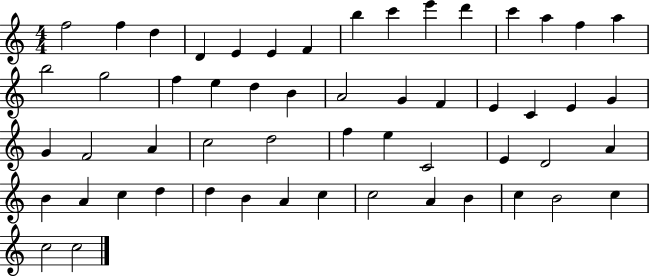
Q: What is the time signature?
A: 4/4